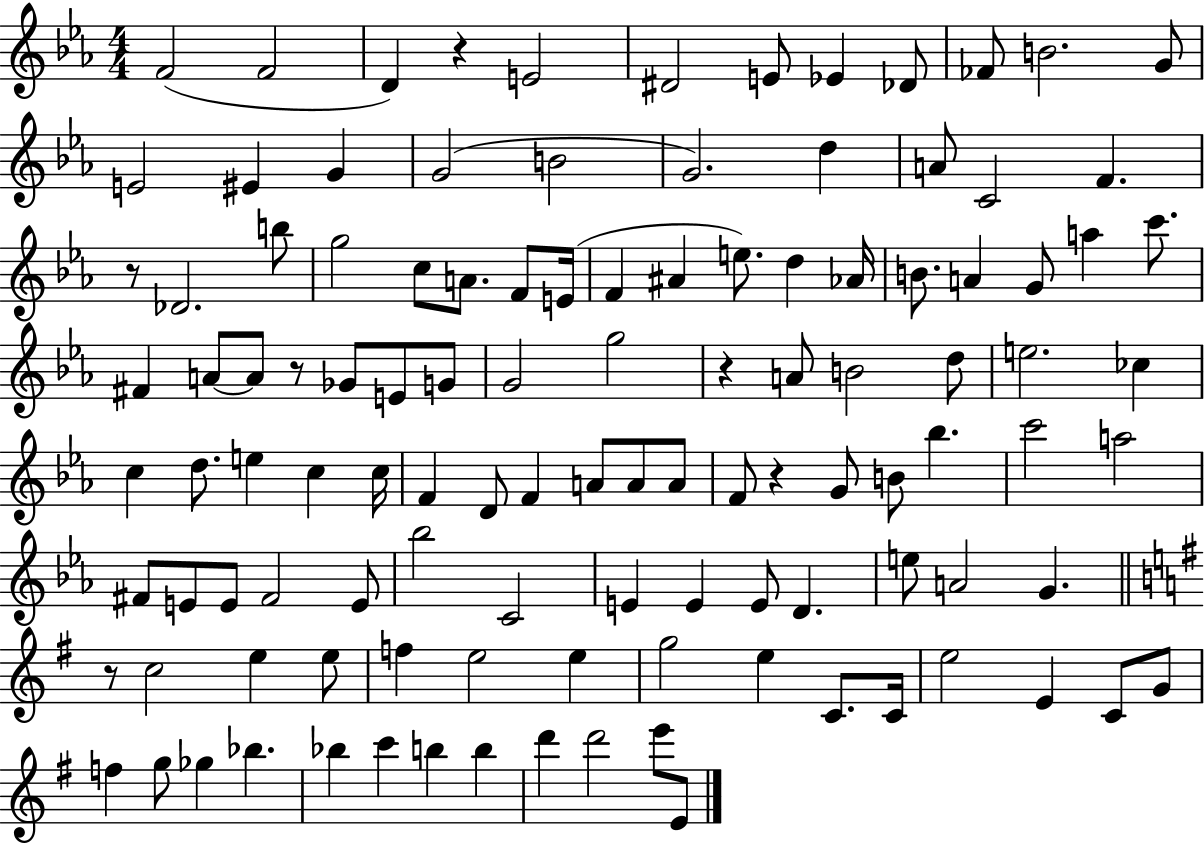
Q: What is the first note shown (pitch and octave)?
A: F4